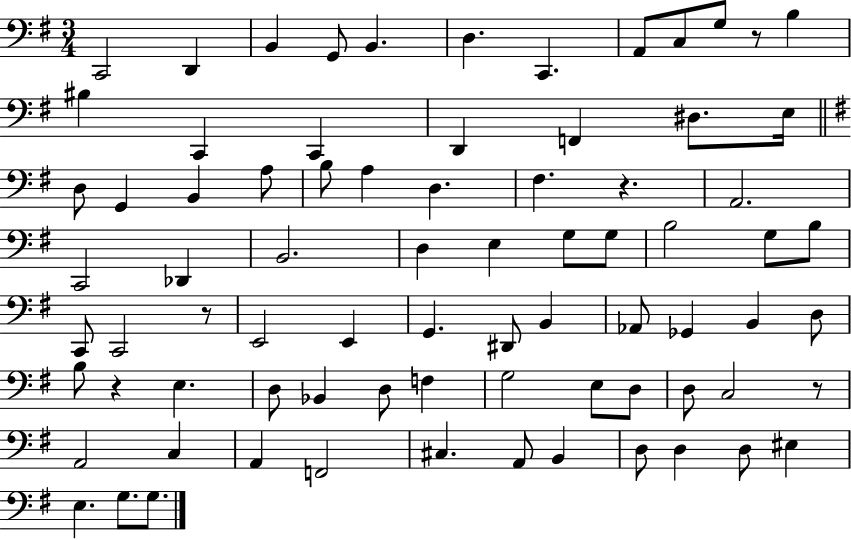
X:1
T:
M:3/4
L:1/8
K:G clef=bass
C,,4 D,,2 | B,,2 G,, B,,3 | D,3 C,,3 | A,, C, G, z B,2 |
^B,2 C,,2 C,,2 | D,,2 =F,,2 ^D,3/2 E,/2 ||
K:G clef=bass
D, G,,2 B,,2 A, | B, A,2 D,3 | F,3 z3 | A,,6 |
C,,4 _D,,2 | B,,6 | D,2 E,2 G, G, | B,4 G, B, |
C,, C,,4 z | E,,4 E,,2 | G,,3 ^D,, B,,2 | _A,, _G,,2 B,,2 D, |
B, z2 E,3 | D, _B,,2 D, =F,2 | G,4 E, D, | D, C,4 z |
A,,4 C,2 | A,,2 =F,,4 | ^C,3 A,, B,,2 | D, D,2 D, ^E,2 |
E,3 G,3/2 G,3/2 |]